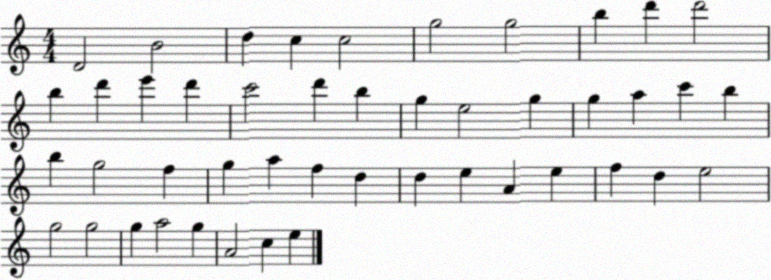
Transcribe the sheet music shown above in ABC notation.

X:1
T:
M:4/4
L:1/8
K:C
D4 B4 | d2 c2 c4 | g4 g4 | b2 d'2 d'4 |
b2 d'2 e'2 d'2 | c'4 d'2 b2 | g2 e4 g2 | g2 a2 c'2 b2 |
b2 g4 f2 | g2 a2 f2 d2 | d2 e2 A2 e2 | f2 d2 e4 |
g4 g4 | g2 a4 g2 | A4 c2 e2 |]